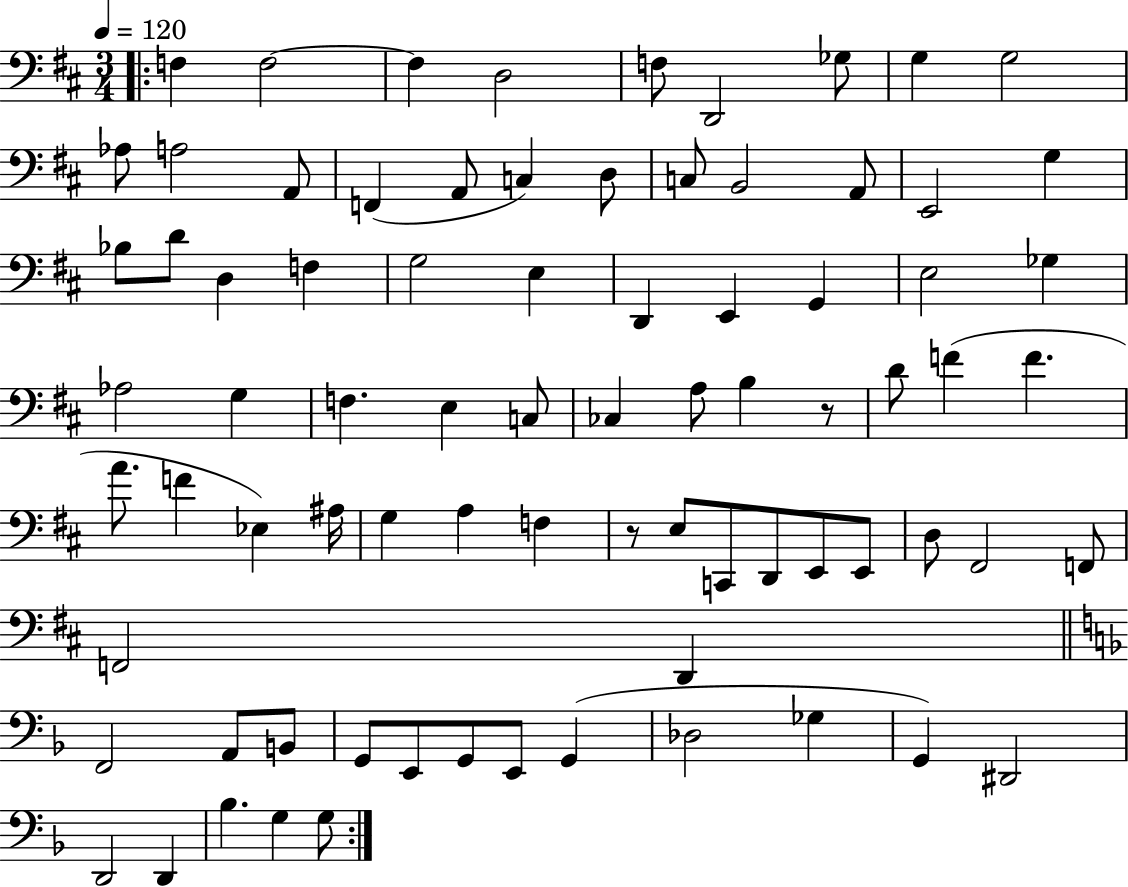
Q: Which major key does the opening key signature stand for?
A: D major